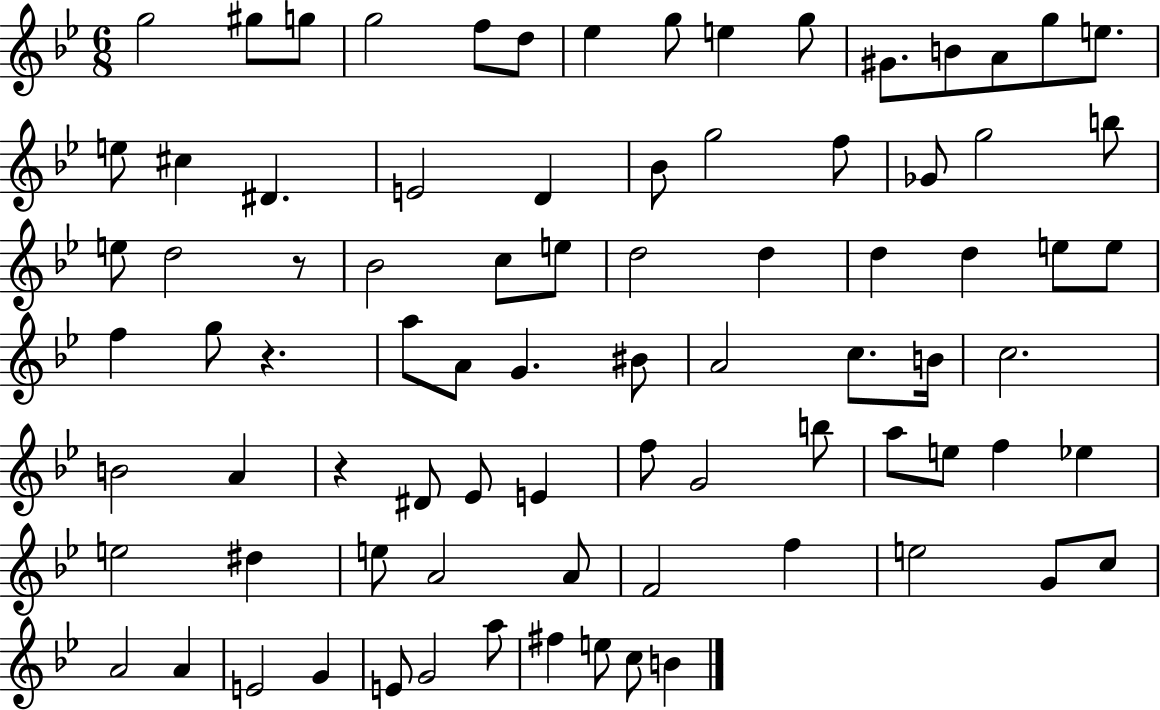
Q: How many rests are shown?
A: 3